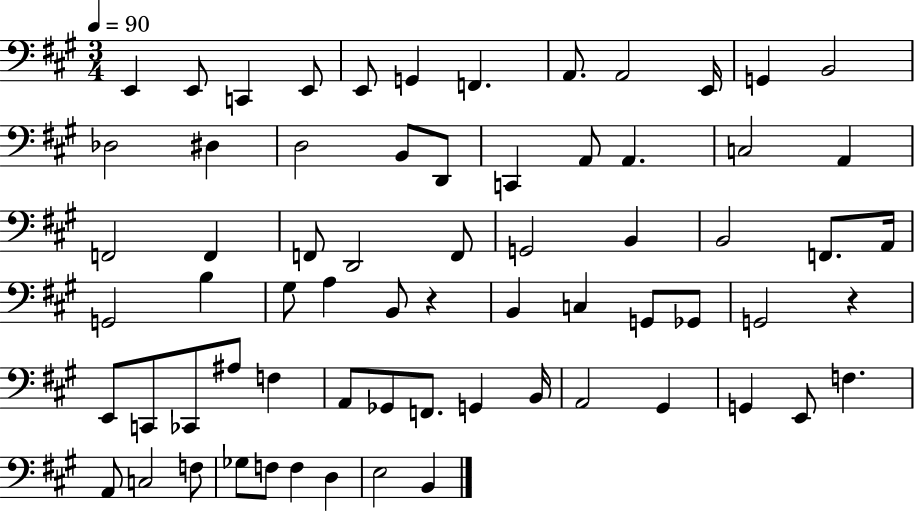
X:1
T:
M:3/4
L:1/8
Q:1/4=90
K:A clef=bass
E,,2 E,, =C,,2 E,, | E,, =G,,2 =F,,3 | A,,3/2 A,,4 E,,/2 | =G,,2 B,,4 |
_D,4 ^D,2 | D,4 B,, D,, | =C,,2 A,, A,,3 | =C,4 A,,2 |
=F,,4 =F,,2 | =F,, D,,4 =F,, | =G,,4 B,,2 | B,,4 =F,,3/2 A,,/2 |
=G,,4 B,2 | G, A,2 B,, z2 | B,,2 =C,2 =G,, _G,, | =G,,4 z2 |
E,, =C,, _C,, ^A, =F,2 | A,, _G,, =F,,3/2 =G,,2 B,,/2 | A,,4 G,,2 | =G,,2 E,, =F,3 |
A,, =C,4 =F, | _G, =F, =F,2 D,2 | E,4 B,,2 |]